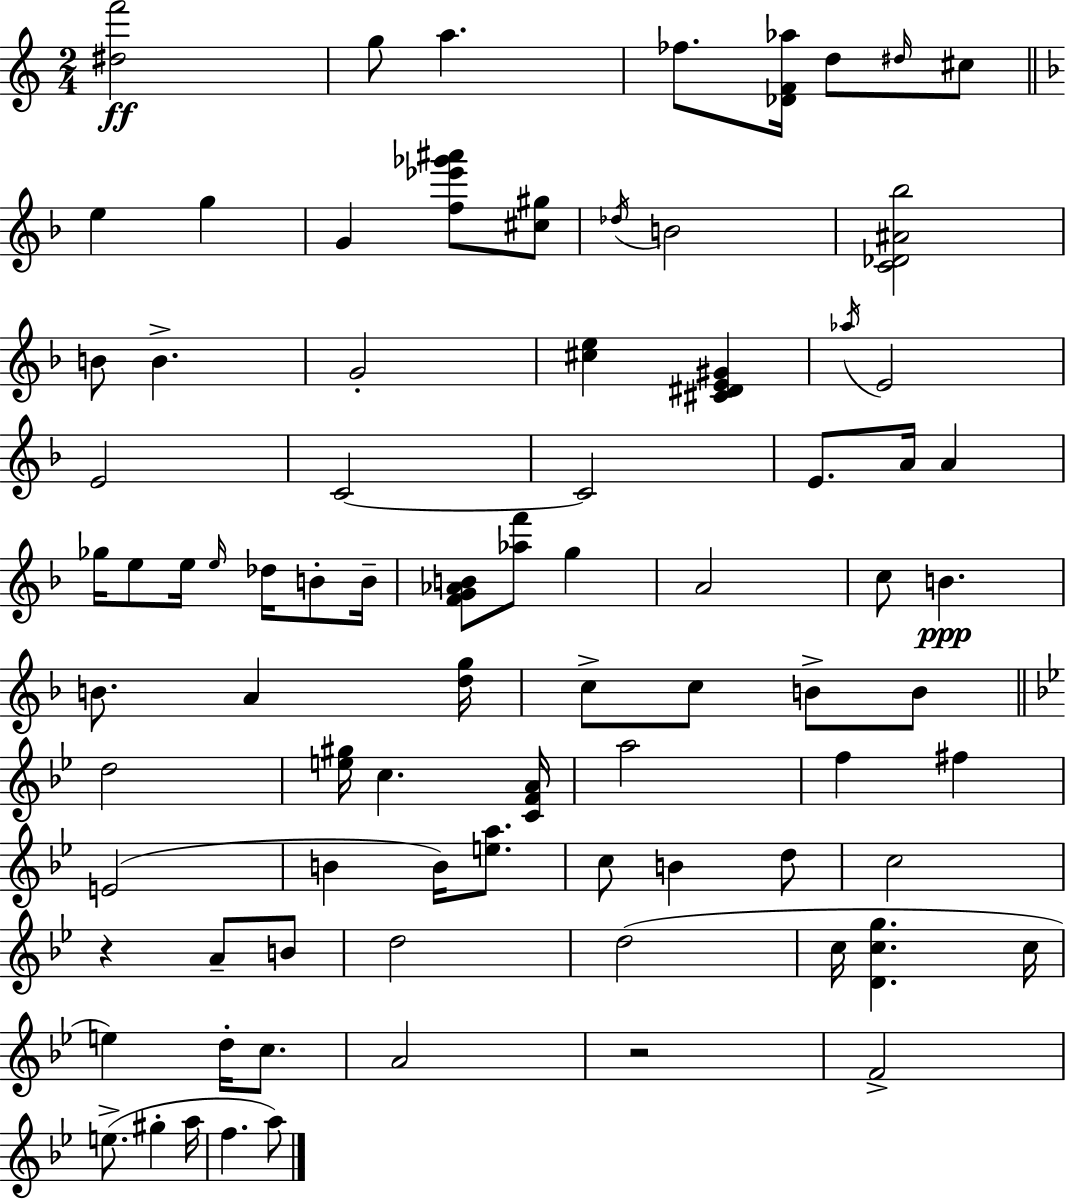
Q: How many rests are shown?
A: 2